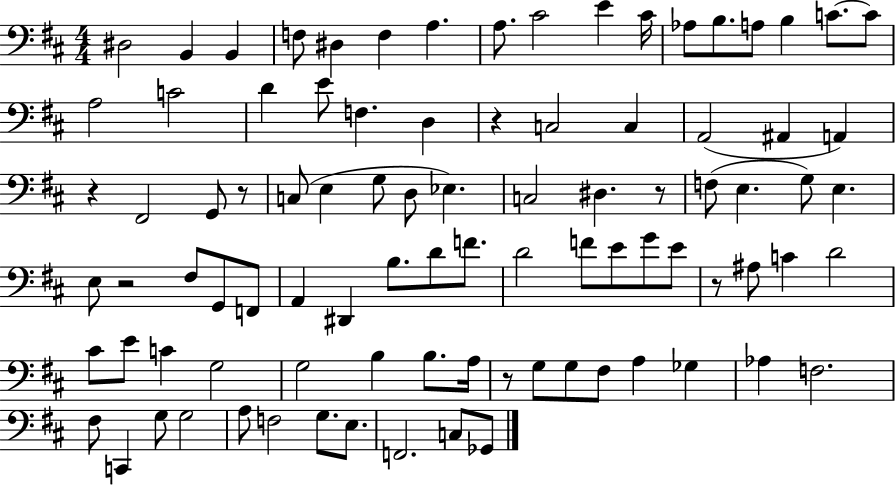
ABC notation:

X:1
T:
M:4/4
L:1/8
K:D clef=bass
^D,4 B,,2 B,,2 | =F, ^D,2 =F,2 A,3 | A,3/2 C4 E2 C/2 | _A, B,3/2 =A, B,2 =C3/2- =C |
A,4 =C4 | D2 E =F,3 D,2 | z2 =C,4 =C,2 | (A,,4 ^A,,2 =A,,2) |
z2 F,,4 G,, z | (=C, E,2 G, D, _E,3) | =C,4 ^D,3 z | (=F, E,3 G,) E,3 |
E, z4 F, G,, =F,, | A,,2 ^D,,2 B,3/2 =D =F3/2 | D4 =F E G E | z ^A, =C2 D4 |
C E =C2 G,4 | G,4 B,2 B,3/2 A,/2 | z G, G, F, A,2 _G,2 | _A,2 =F,6 |
F, =C,,2 G, G,4 | A, =F,4 G,3/2 E,3/2 | =F,,6 =C, _G,, |]